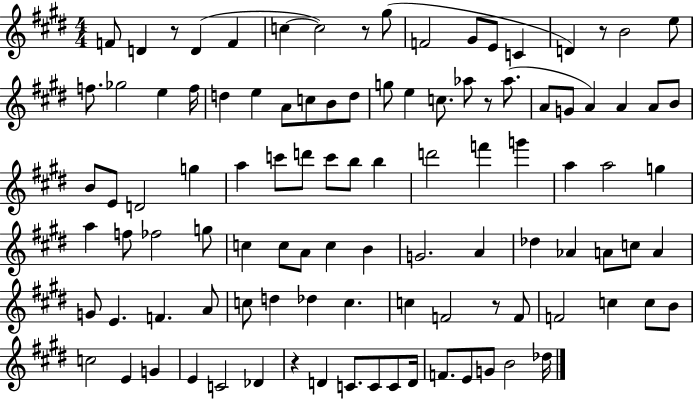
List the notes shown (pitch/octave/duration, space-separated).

F4/e D4/q R/e D4/q F4/q C5/q C5/h R/e G#5/e F4/h G#4/e E4/e C4/q D4/q R/e B4/h E5/e F5/e. Gb5/h E5/q F5/s D5/q E5/q A4/e C5/e B4/e D5/e G5/e E5/q C5/e. Ab5/e R/e Ab5/e. A4/e G4/e A4/q A4/q A4/e B4/e B4/e E4/e D4/h G5/q A5/q C6/e D6/e C6/e B5/e B5/q D6/h F6/q G6/q A5/q A5/h G5/q A5/q F5/e Fb5/h G5/e C5/q C5/e A4/e C5/q B4/q G4/h. A4/q Db5/q Ab4/q A4/e C5/e A4/q G4/e E4/q. F4/q. A4/e C5/e D5/q Db5/q C5/q. C5/q F4/h R/e F4/e F4/h C5/q C5/e B4/e C5/h E4/q G4/q E4/q C4/h Db4/q R/q D4/q C4/e. C4/e C4/e D4/s F4/e. E4/e G4/e B4/h Db5/s